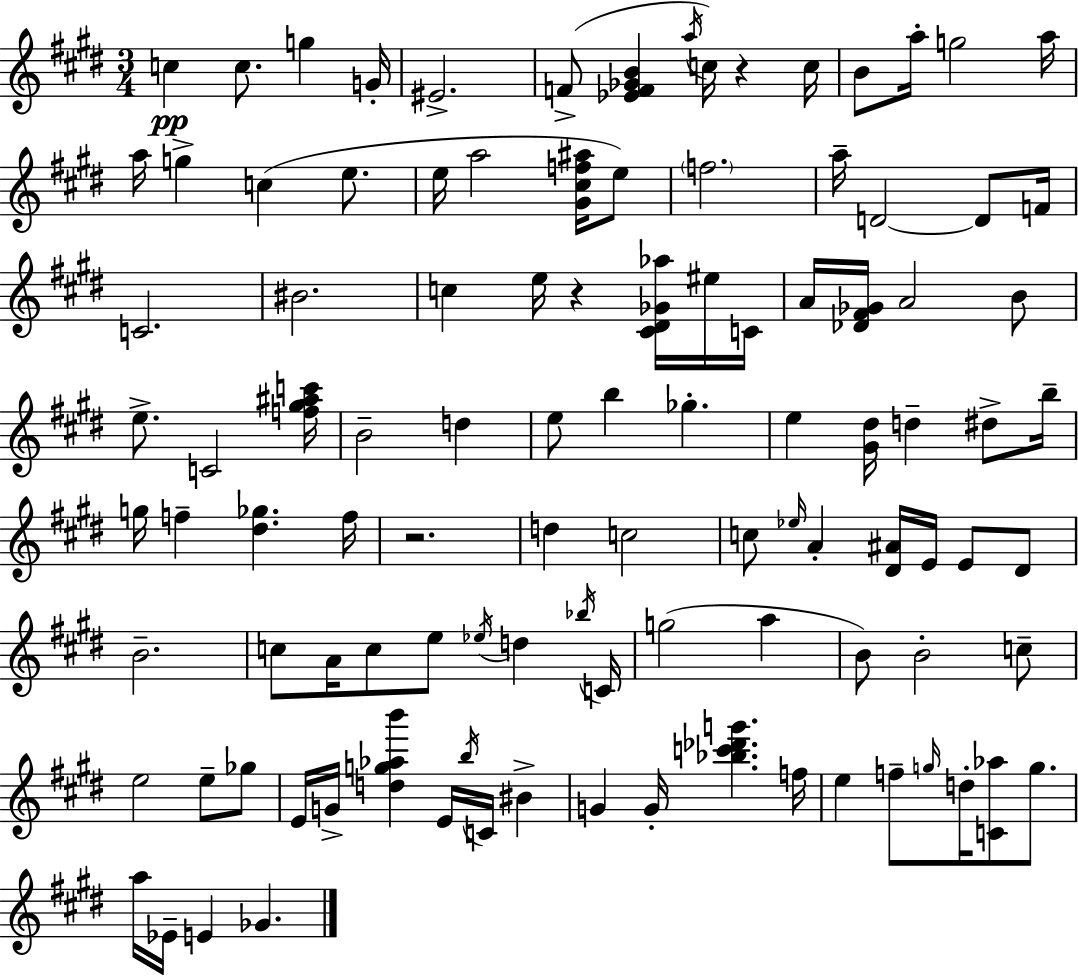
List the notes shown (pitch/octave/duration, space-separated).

C5/q C5/e. G5/q G4/s E#4/h. F4/e [Eb4,F4,Gb4,B4]/q {A5/s} C5/s R/q C5/s B4/e A5/s G5/h A5/s A5/s G5/q C5/q E5/e. E5/s A5/h [G#4,C#5,F5,A#5]/s E5/e F5/h. A5/s D4/h D4/e F4/s C4/h. B#4/h. C5/q E5/s R/q [C#4,D#4,Gb4,Ab5]/s E#5/s C4/s A4/s [Db4,F#4,Gb4]/s A4/h B4/e E5/e. C4/h [F5,G#5,A#5,C6]/s B4/h D5/q E5/e B5/q Gb5/q. E5/q [G#4,D#5]/s D5/q D#5/e B5/s G5/s F5/q [D#5,Gb5]/q. F5/s R/h. D5/q C5/h C5/e {Eb5/s} A4/q [D#4,A#4]/s E4/s E4/e D#4/e B4/h. C5/e A4/s C5/e E5/e {Eb5/s} D5/q {Bb5/s} C4/s G5/h A5/q B4/e B4/h C5/e E5/h E5/e Gb5/e E4/s G4/s [D5,G5,Ab5,B6]/q E4/s {B5/s} C4/s B#4/q G4/q G4/s [Bb5,C6,Db6,G6]/q. F5/s E5/q F5/e {G5/s} D5/s [C4,Ab5]/e G5/e. A5/s Eb4/s E4/q Gb4/q.